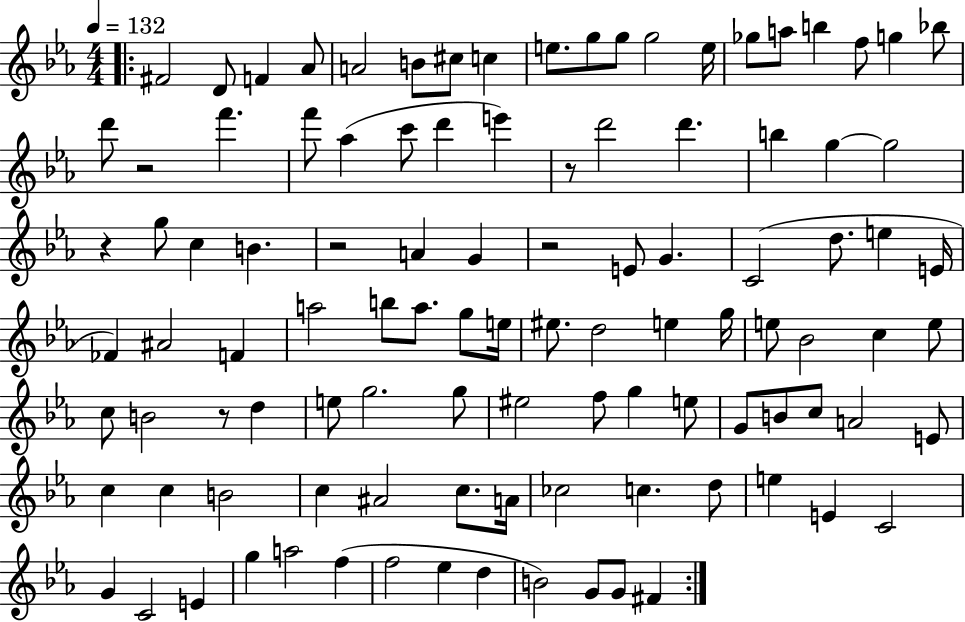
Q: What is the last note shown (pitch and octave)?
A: F#4